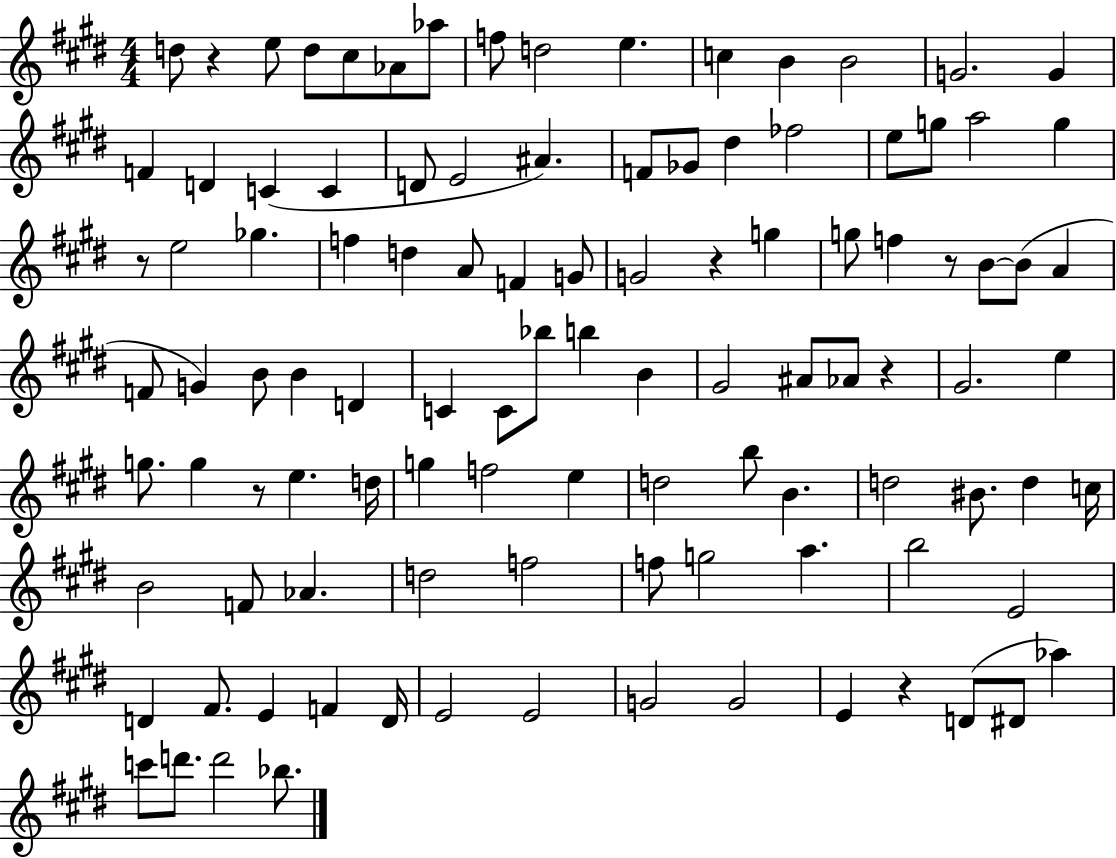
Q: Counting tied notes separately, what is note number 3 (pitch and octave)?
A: D5